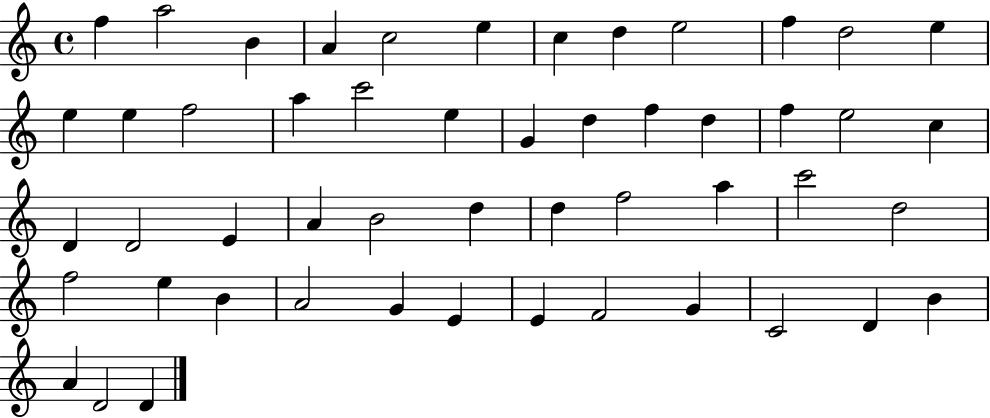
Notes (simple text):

F5/q A5/h B4/q A4/q C5/h E5/q C5/q D5/q E5/h F5/q D5/h E5/q E5/q E5/q F5/h A5/q C6/h E5/q G4/q D5/q F5/q D5/q F5/q E5/h C5/q D4/q D4/h E4/q A4/q B4/h D5/q D5/q F5/h A5/q C6/h D5/h F5/h E5/q B4/q A4/h G4/q E4/q E4/q F4/h G4/q C4/h D4/q B4/q A4/q D4/h D4/q